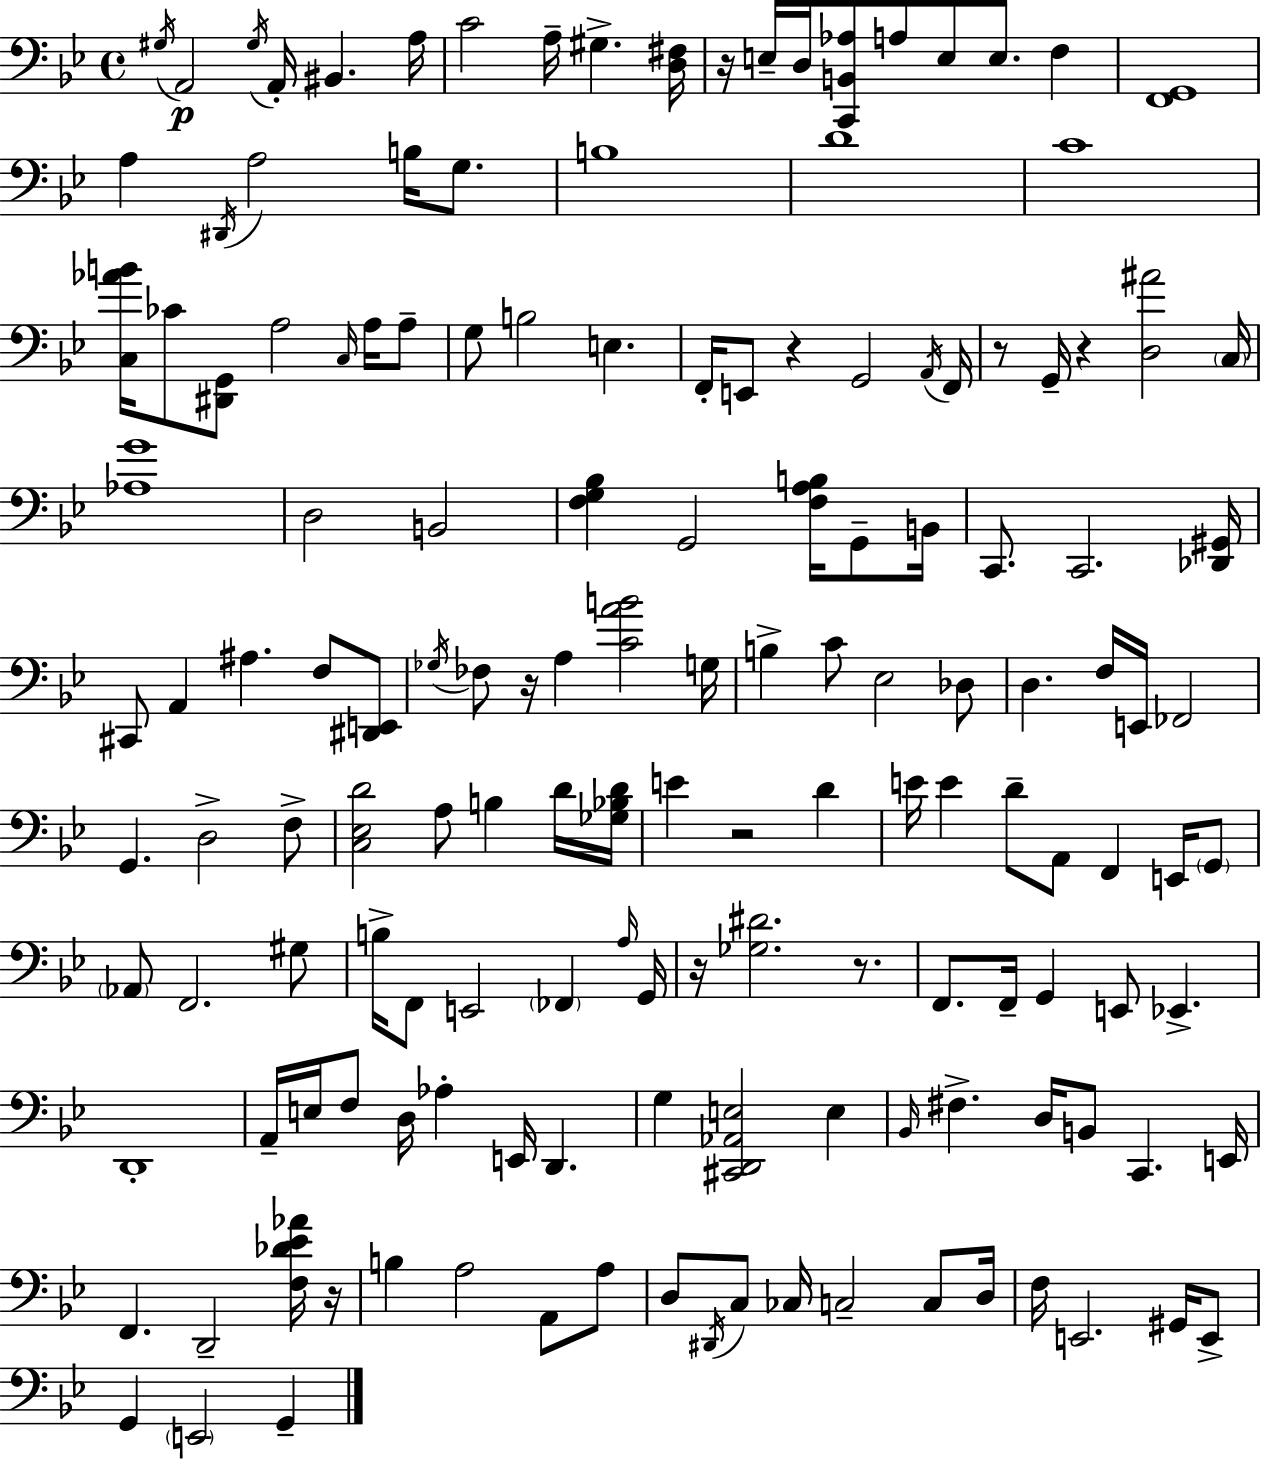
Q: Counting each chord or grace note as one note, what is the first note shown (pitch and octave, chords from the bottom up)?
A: G#3